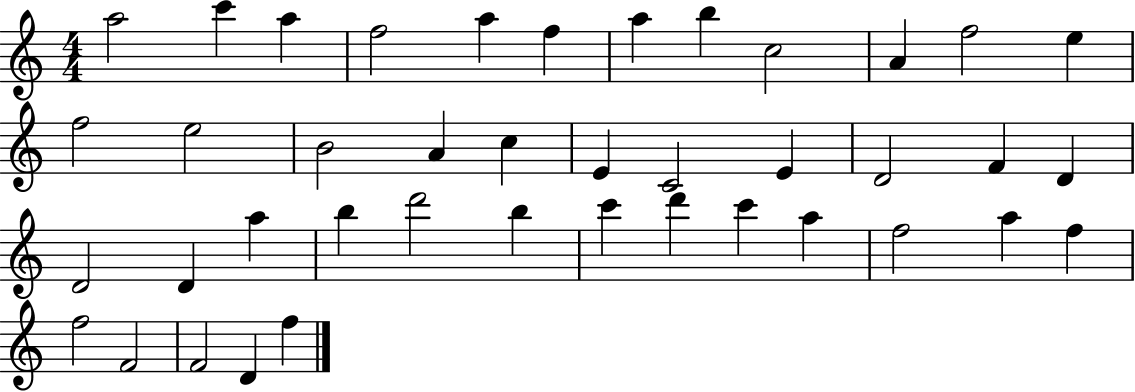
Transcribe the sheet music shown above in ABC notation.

X:1
T:
M:4/4
L:1/8
K:C
a4 c'2 a2 | f4 a2 f2 | a2 b2 c4 | A2 f4 e2 |
f4 e4 | B4 A2 c2 | E2 C4 E2 | D4 F2 D2 |
D4 D2 a2 | b2 d'4 b2 | c'2 d'2 c'2 a2 | f4 a2 f2 |
f4 F4 | F4 D2 f2 |]